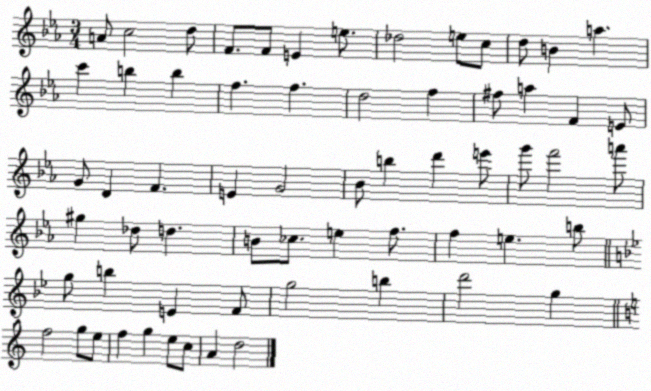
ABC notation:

X:1
T:
M:3/4
L:1/8
K:Eb
=A c4 d | F3/2 F =E2 =e3/2 | _d4 =e c | d =B2 =a3 |
c'2 =b2 =b2 | f3 f3 | d4 f2 | ^f =a2 =F2 =E |
G D2 F3 | =E2 G4 | B =b2 d'2 =e' | g' f'4 =a' |
^g2 _d =d3 | =B _c3/2 =e2 f3/2 | f2 =e3 =b ||
K:Bb
g =b2 =E2 F | g4 =b2 | d'4 g2 ||
K:C
f4 g e | f2 g2 e c | A2 d4 |]